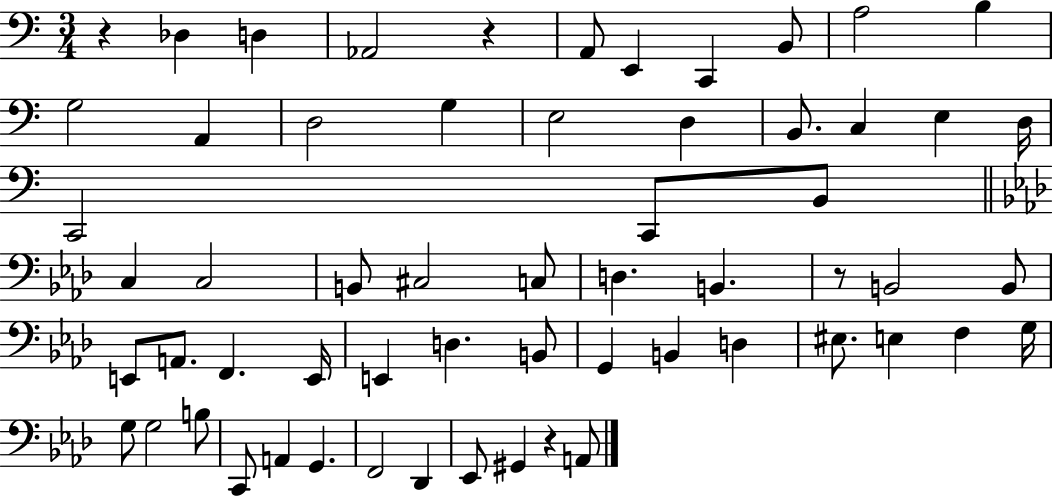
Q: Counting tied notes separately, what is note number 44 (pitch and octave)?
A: F3